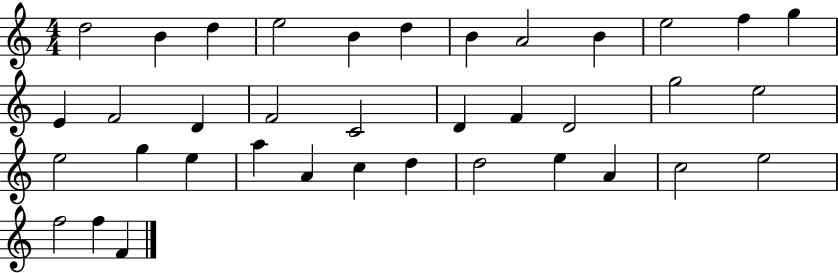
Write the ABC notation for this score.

X:1
T:
M:4/4
L:1/8
K:C
d4 B2 d2 | e4 B2 d2 | B2 A4 B2 | e4 f2 g2 |
E2 F4 D2 | F4 C4 | D2 F2 D4 | g4 e4 |
e4 g2 e2 | a2 A2 c2 d2 | d4 e2 A2 | c4 e4 |
f4 f2 F2 |]